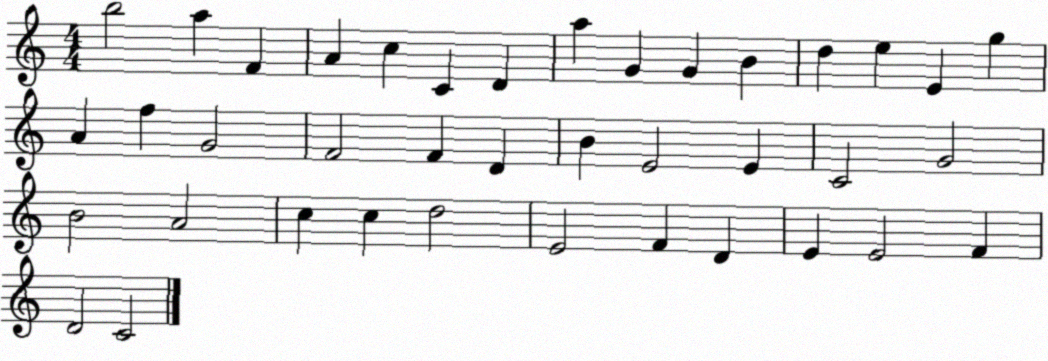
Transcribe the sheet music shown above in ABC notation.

X:1
T:
M:4/4
L:1/8
K:C
b4 a2 F2 | A2 c2 C2 D2 | a2 G2 G2 B2 | d2 e2 E2 g2 |
A2 f2 G4 | F4 F2 D2 | B2 E4 E2 | C4 G4 |
B4 A4 | c2 c2 d4 | E4 F2 D2 | E2 E4 F2 |
D4 C4 |]